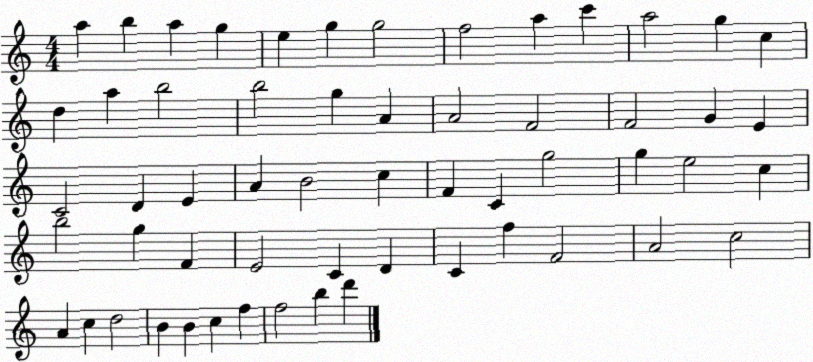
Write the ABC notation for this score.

X:1
T:
M:4/4
L:1/8
K:C
a2 b2 a2 g2 | e2 g2 g4 | f4 a2 c'2 | a4 g2 c2 |
d2 a2 b4 | b4 g2 A2 | A4 F4 | F4 G2 E2 |
C4 D2 E2 | A2 B4 c2 | F2 C2 g4 | g2 e4 c2 |
b4 g2 F2 | E4 C2 D2 | C2 f2 F4 | A4 c4 |
A2 c2 d4 | B2 B2 c2 f2 | f4 b2 d'2 |]